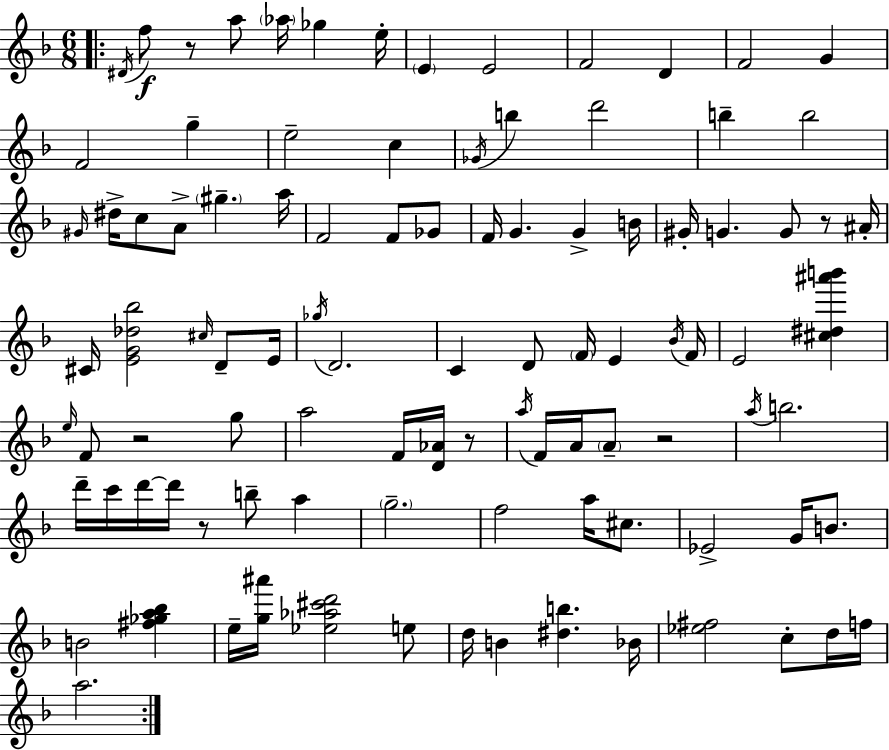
{D#4/s} F5/e R/e A5/e Ab5/s Gb5/q E5/s E4/q E4/h F4/h D4/q F4/h G4/q F4/h G5/q E5/h C5/q {Gb4/s} B5/q D6/h B5/q B5/h {G#4/s} D#5/s C5/e A4/e G#5/q. A5/s F4/h F4/e Gb4/e F4/s G4/q. G4/q B4/s G#4/s G4/q. G4/e R/e A#4/s C#4/s [E4,G4,Db5,Bb5]/h {C#5/s} D4/e E4/s {Gb5/s} D4/h. C4/q D4/e F4/s E4/q {Bb4/s} F4/s E4/h [C#5,D#5,A#6,B6]/q {E5/s} F4/e R/h G5/e A5/h F4/s [D4,Ab4]/s R/e {A5/s} F4/s A4/s A4/e R/h {A5/s} B5/h. D6/s C6/s D6/s D6/s R/e B5/e A5/q G5/h. F5/h A5/s C#5/e. Eb4/h G4/s B4/e. B4/h [F#5,Gb5,A5,Bb5]/q E5/s [G5,A#6]/s [Eb5,Ab5,C#6,D6]/h E5/e D5/s B4/q [D#5,B5]/q. Bb4/s [Eb5,F#5]/h C5/e D5/s F5/s A5/h.